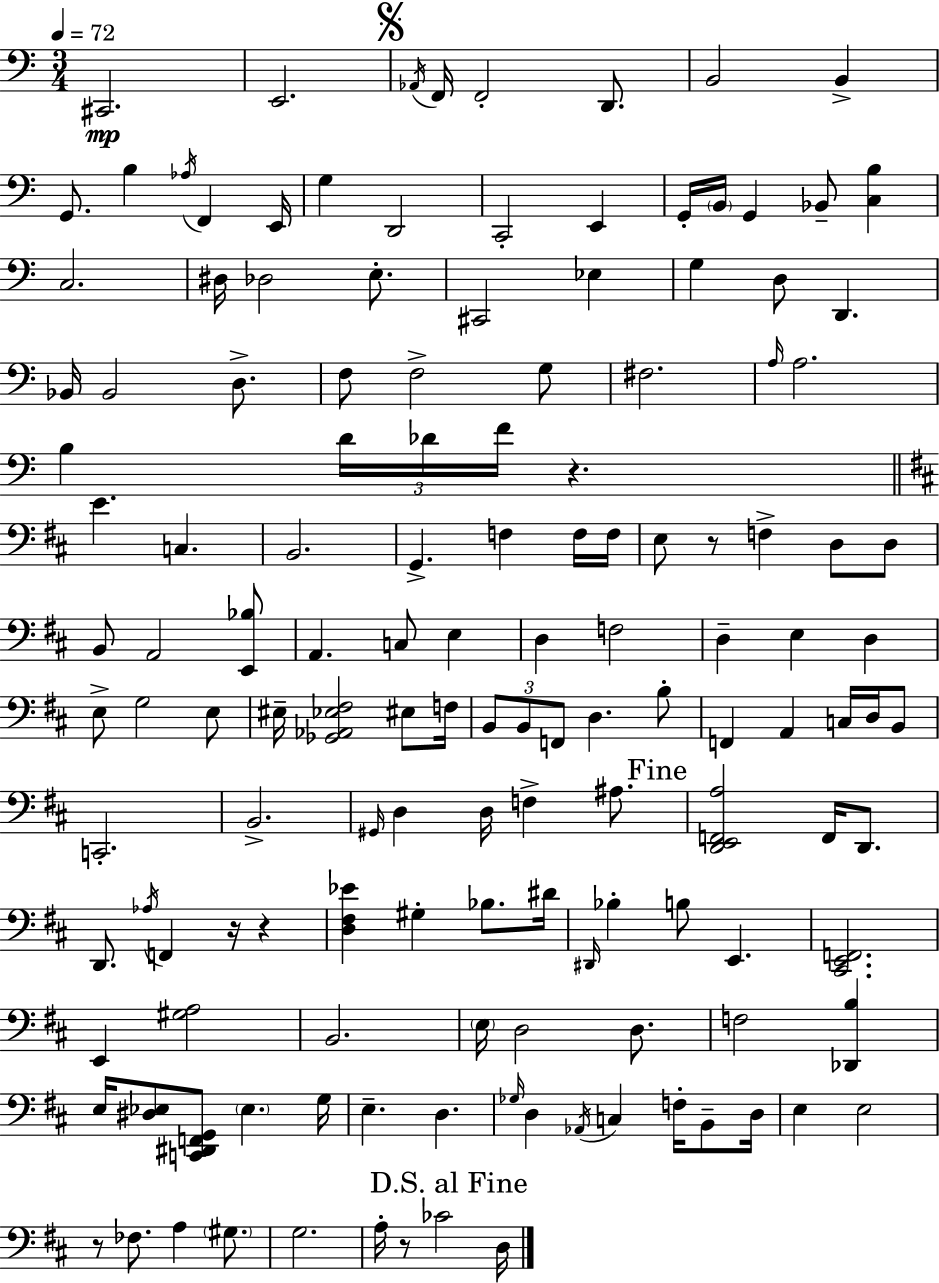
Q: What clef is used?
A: bass